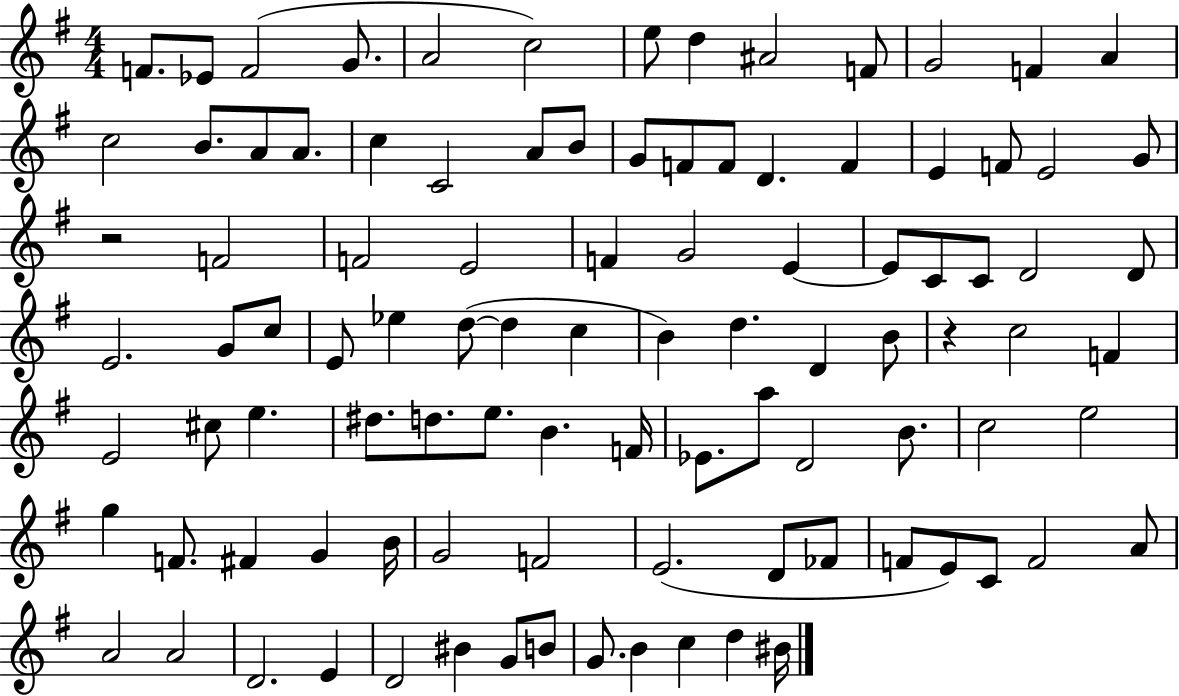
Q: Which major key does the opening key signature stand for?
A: G major